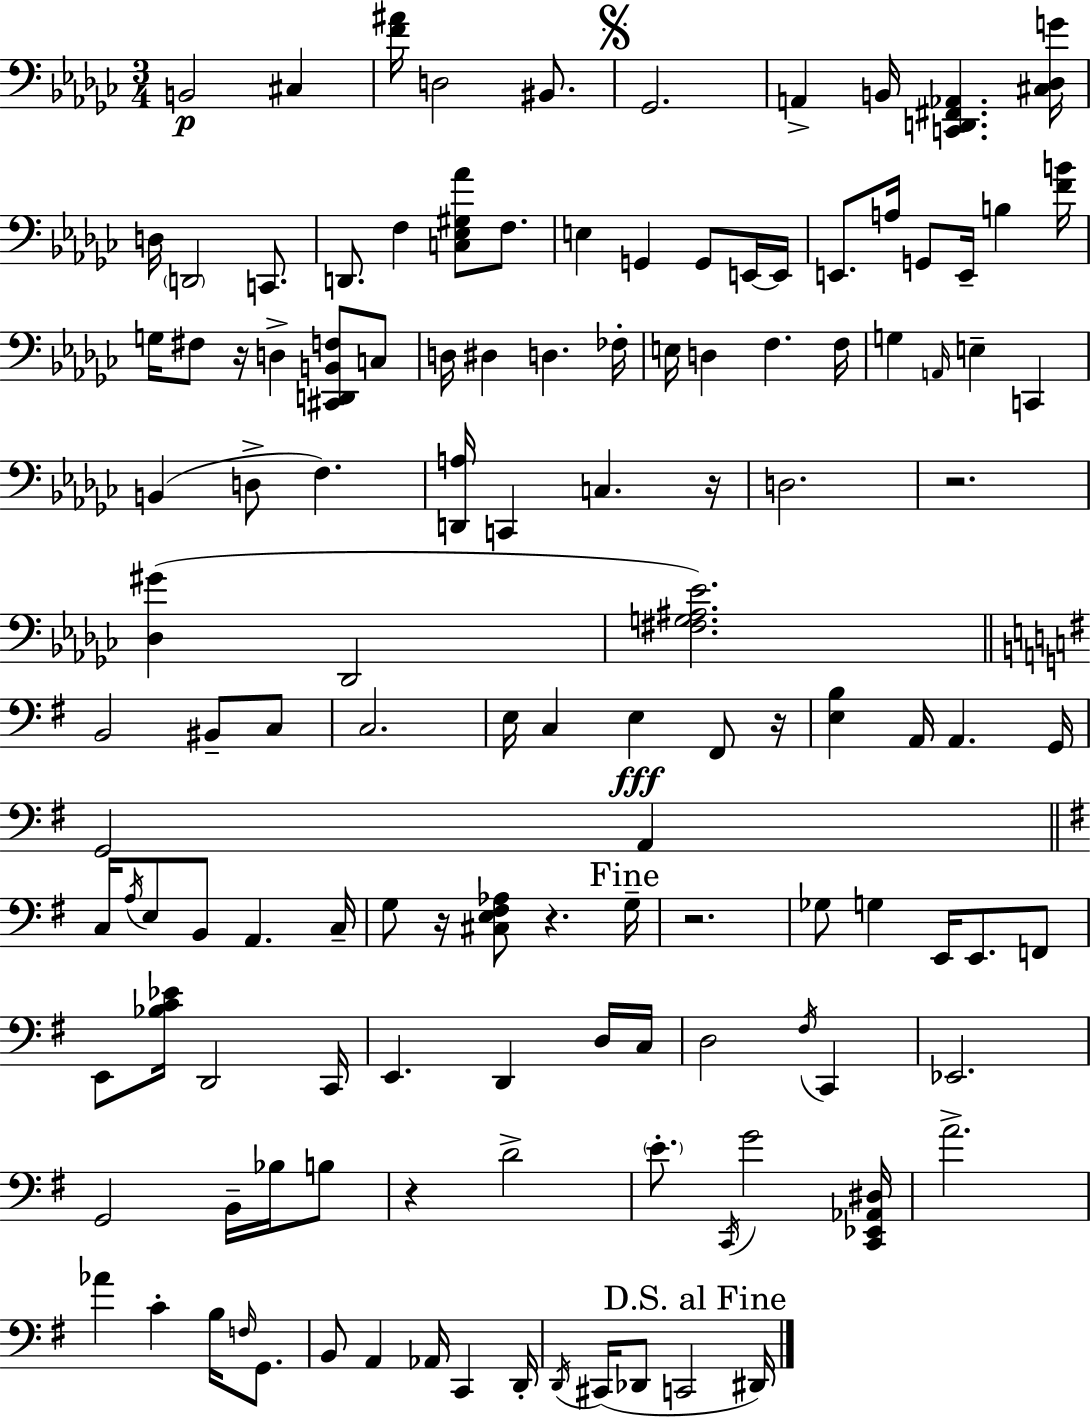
B2/h C#3/q [F4,A#4]/s D3/h B#2/e. Gb2/h. A2/q B2/s [C2,D2,F#2,Ab2]/q. [C#3,Db3,G4]/s D3/s D2/h C2/e. D2/e. F3/q [C3,Eb3,G#3,Ab4]/e F3/e. E3/q G2/q G2/e E2/s E2/s E2/e. A3/s G2/e E2/s B3/q [F4,B4]/s G3/s F#3/e R/s D3/q [C#2,D2,B2,F3]/e C3/e D3/s D#3/q D3/q. Fb3/s E3/s D3/q F3/q. F3/s G3/q {A2/s} E3/q C2/q B2/q D3/e F3/q. [D2,A3]/s C2/q C3/q. R/s D3/h. R/h. [Db3,G#4]/q Db2/h [F#3,G3,A#3,Eb4]/h. B2/h B#2/e C3/e C3/h. E3/s C3/q E3/q F#2/e R/s [E3,B3]/q A2/s A2/q. G2/s G2/h A2/q C3/s {A3/s} E3/e B2/e A2/q. C3/s G3/e R/s [C#3,E3,F#3,Ab3]/e R/q. G3/s R/h. Gb3/e G3/q E2/s E2/e. F2/e E2/e [Bb3,C4,Eb4]/s D2/h C2/s E2/q. D2/q D3/s C3/s D3/h {F#3/s} C2/q Eb2/h. G2/h B2/s Bb3/s B3/e R/q D4/h E4/e. {C2/s} G4/h [C2,Eb2,Ab2,D#3]/s A4/h. Ab4/q C4/q B3/s {F3/s} G2/e. B2/e A2/q Ab2/s C2/q D2/s {D2/s} C#2/s Db2/e C2/h D#2/s